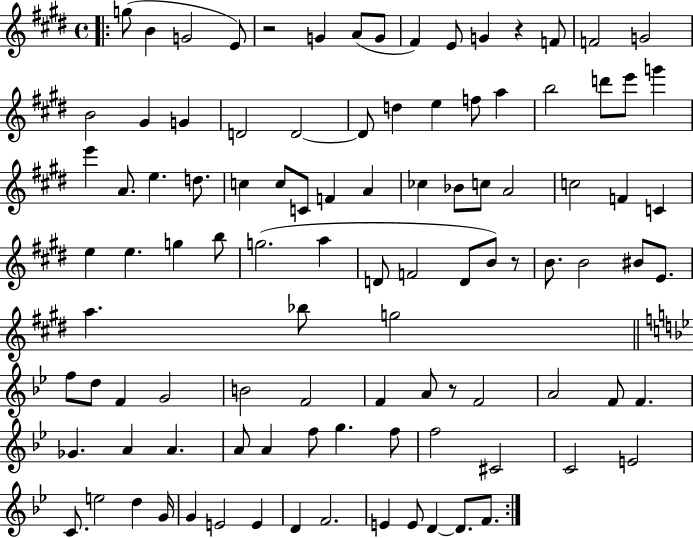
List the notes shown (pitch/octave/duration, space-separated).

G5/e B4/q G4/h E4/e R/h G4/q A4/e G4/e F#4/q E4/e G4/q R/q F4/e F4/h G4/h B4/h G#4/q G4/q D4/h D4/h D4/e D5/q E5/q F5/e A5/q B5/h D6/e E6/e G6/q E6/q A4/e. E5/q. D5/e. C5/q C5/e C4/e F4/q A4/q Cb5/q Bb4/e C5/e A4/h C5/h F4/q C4/q E5/q E5/q. G5/q B5/e G5/h. A5/q D4/e F4/h D4/e B4/e R/e B4/e. B4/h B#4/e E4/e. A5/q. Bb5/e G5/h F5/e D5/e F4/q G4/h B4/h F4/h F4/q A4/e R/e F4/h A4/h F4/e F4/q. Gb4/q. A4/q A4/q. A4/e A4/q F5/e G5/q. F5/e F5/h C#4/h C4/h E4/h C4/e. E5/h D5/q G4/s G4/q E4/h E4/q D4/q F4/h. E4/q E4/e D4/q D4/e. F4/e.